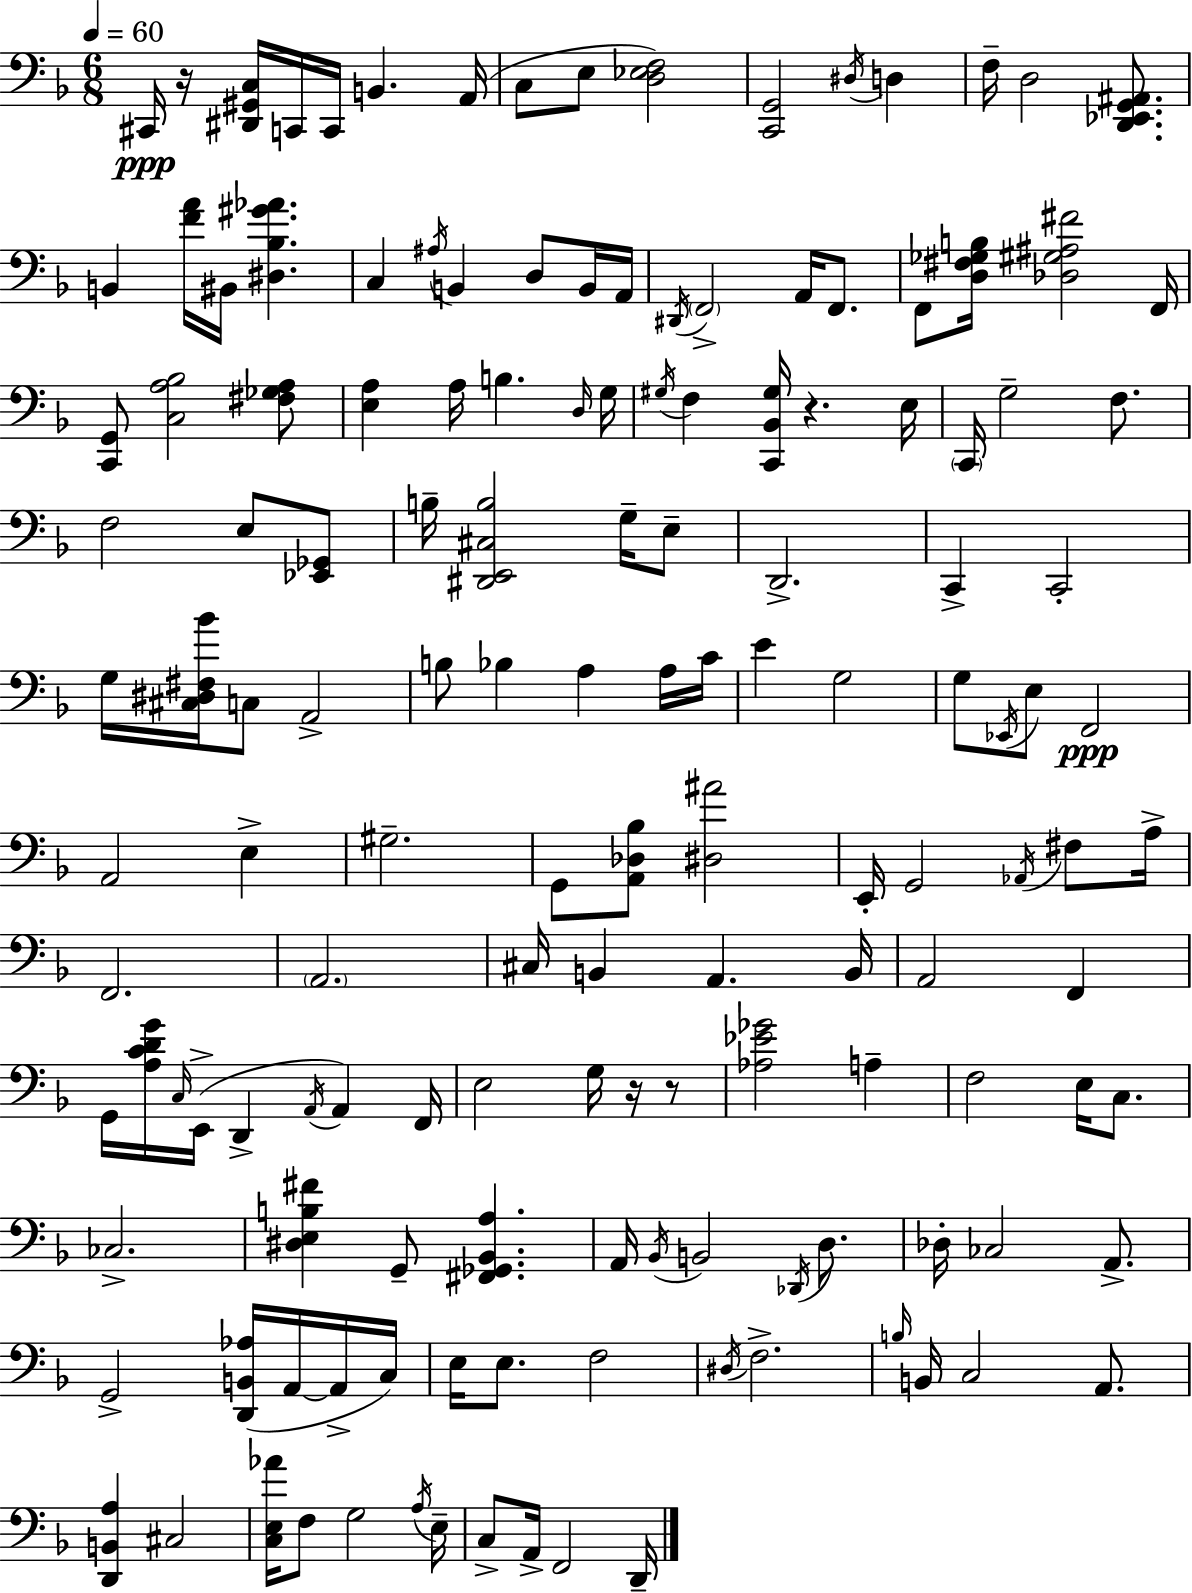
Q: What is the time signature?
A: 6/8